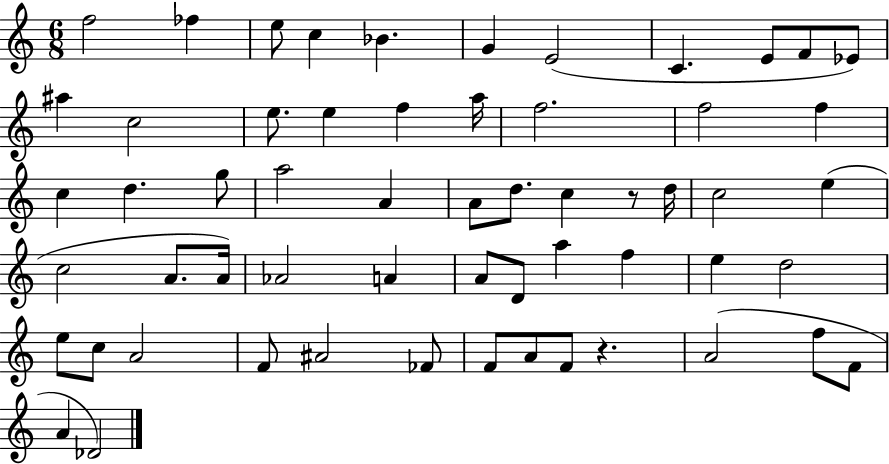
F5/h Fb5/q E5/e C5/q Bb4/q. G4/q E4/h C4/q. E4/e F4/e Eb4/e A#5/q C5/h E5/e. E5/q F5/q A5/s F5/h. F5/h F5/q C5/q D5/q. G5/e A5/h A4/q A4/e D5/e. C5/q R/e D5/s C5/h E5/q C5/h A4/e. A4/s Ab4/h A4/q A4/e D4/e A5/q F5/q E5/q D5/h E5/e C5/e A4/h F4/e A#4/h Fb4/e F4/e A4/e F4/e R/q. A4/h F5/e F4/e A4/q Db4/h